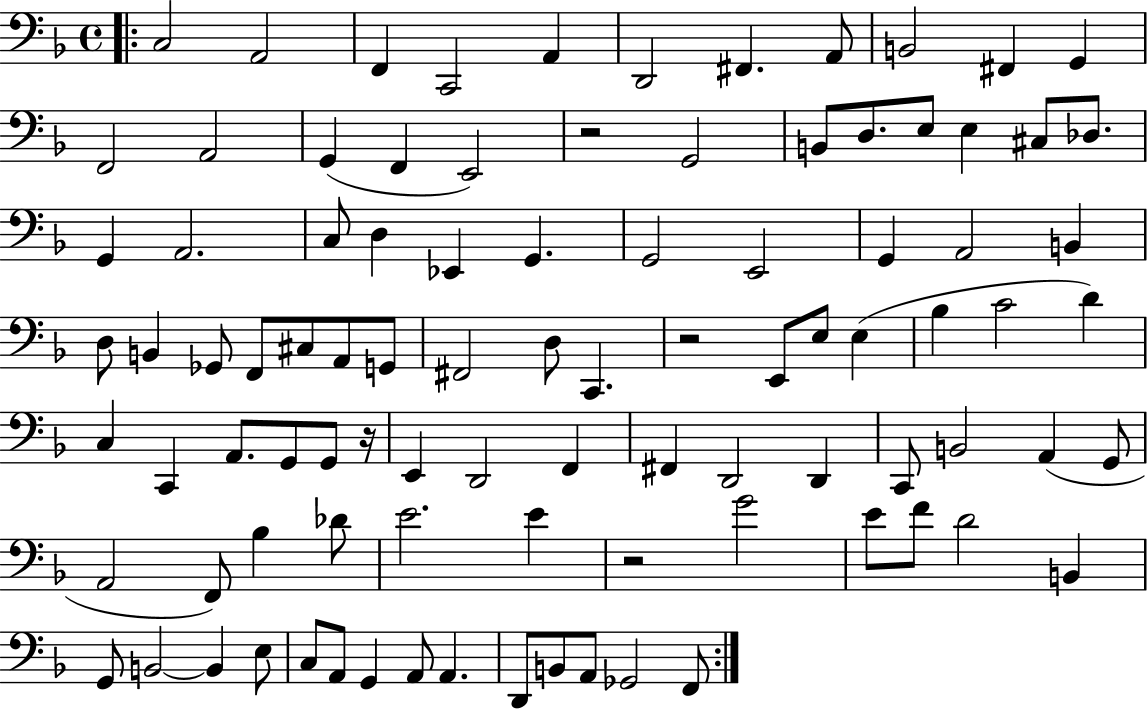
C3/h A2/h F2/q C2/h A2/q D2/h F#2/q. A2/e B2/h F#2/q G2/q F2/h A2/h G2/q F2/q E2/h R/h G2/h B2/e D3/e. E3/e E3/q C#3/e Db3/e. G2/q A2/h. C3/e D3/q Eb2/q G2/q. G2/h E2/h G2/q A2/h B2/q D3/e B2/q Gb2/e F2/e C#3/e A2/e G2/e F#2/h D3/e C2/q. R/h E2/e E3/e E3/q Bb3/q C4/h D4/q C3/q C2/q A2/e. G2/e G2/e R/s E2/q D2/h F2/q F#2/q D2/h D2/q C2/e B2/h A2/q G2/e A2/h F2/e Bb3/q Db4/e E4/h. E4/q R/h G4/h E4/e F4/e D4/h B2/q G2/e B2/h B2/q E3/e C3/e A2/e G2/q A2/e A2/q. D2/e B2/e A2/e Gb2/h F2/e